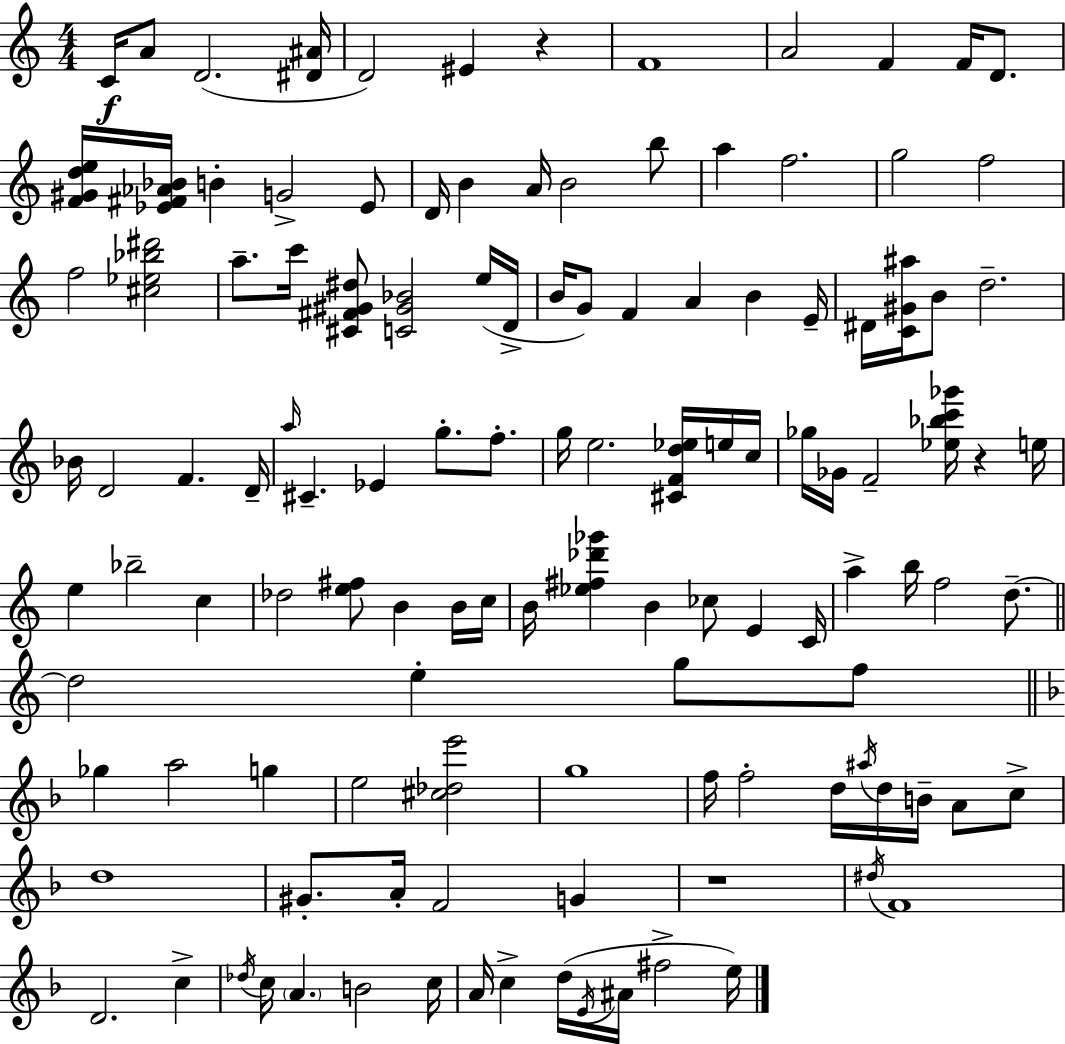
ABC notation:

X:1
T:
M:4/4
L:1/8
K:Am
!f!C/2 A (D6 [^D^A]/2 | D4) ^E2 z2 | F8 | A4 F2 F/2 D3/2 |
[F^Gde]/2 [_E^F_A_B]/2 .=B2 !accent!=G4 _E | D/2 B2 A/2 B4 b | a2 f6 | g4 f4 |
f4 [^c_e_b^d']4 | !tenuto!a3/2 c'/2 [^C^F^G^d] [=C^G_B]4 (e/2 !accent!=D/2 | B/2 G) F2 A2 B2 !tenuto!E/2 | ^D/2 [C^G^a]/2 B !tenuto!=d6 |
_B/2 D4 F3 !tenuto!D/2 | {a/2} !tenuto!^C3 _E2 .g3/2 .f3/2 | g/2 e6 [^CFd_e]/2 =e/2 =c/2 | _g/2 _G/2 !tenuto!F4 [_e_bc'_g']/2 z2 =e/2 |
e2 !tenuto!_b4 c2 | _d4 [e^f] B2 B/2 c/2 | B/2 [_e^f_d'_g']2 B2 _c =E2 =C/2 | !accent!a2 b/2 f4 !tenuto!d3/2- ||
K:Am
d4 .e2 g f ||
K:F
_g2 a4 =g2 | e4 [^c_de']4 | g8 | f/2 .f4 d/2 {/^a/2} d/2 !tenuto!=B/2 =A !accent!c |
d8 | .^G3/2 .A/2 F4 =G2 | z8 | {/^d/2} F8 |
D6 !accent!c2 | {/_d/2} c/2 A3 =B4 c/2 | A/2 !accent!c2 (d/2 {/E/2} ^A/2 !accent!^f4 e/2) |]